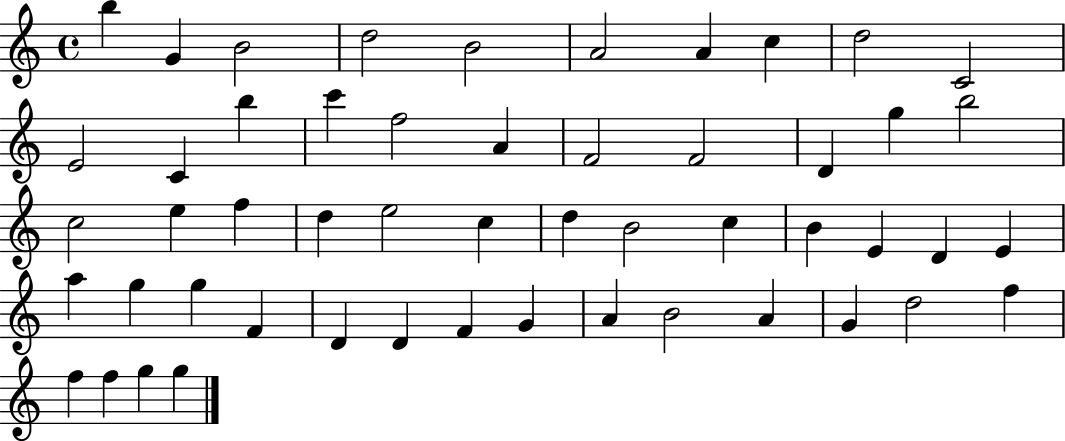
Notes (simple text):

B5/q G4/q B4/h D5/h B4/h A4/h A4/q C5/q D5/h C4/h E4/h C4/q B5/q C6/q F5/h A4/q F4/h F4/h D4/q G5/q B5/h C5/h E5/q F5/q D5/q E5/h C5/q D5/q B4/h C5/q B4/q E4/q D4/q E4/q A5/q G5/q G5/q F4/q D4/q D4/q F4/q G4/q A4/q B4/h A4/q G4/q D5/h F5/q F5/q F5/q G5/q G5/q